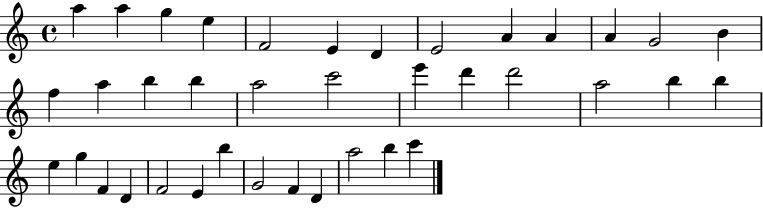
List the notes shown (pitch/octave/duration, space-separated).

A5/q A5/q G5/q E5/q F4/h E4/q D4/q E4/h A4/q A4/q A4/q G4/h B4/q F5/q A5/q B5/q B5/q A5/h C6/h E6/q D6/q D6/h A5/h B5/q B5/q E5/q G5/q F4/q D4/q F4/h E4/q B5/q G4/h F4/q D4/q A5/h B5/q C6/q